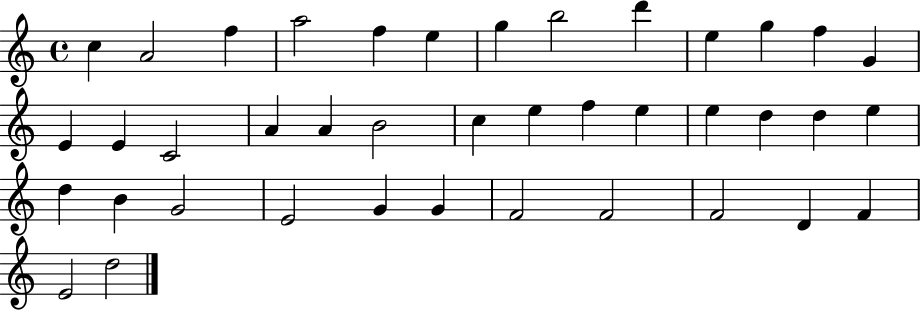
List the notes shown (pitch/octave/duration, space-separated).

C5/q A4/h F5/q A5/h F5/q E5/q G5/q B5/h D6/q E5/q G5/q F5/q G4/q E4/q E4/q C4/h A4/q A4/q B4/h C5/q E5/q F5/q E5/q E5/q D5/q D5/q E5/q D5/q B4/q G4/h E4/h G4/q G4/q F4/h F4/h F4/h D4/q F4/q E4/h D5/h